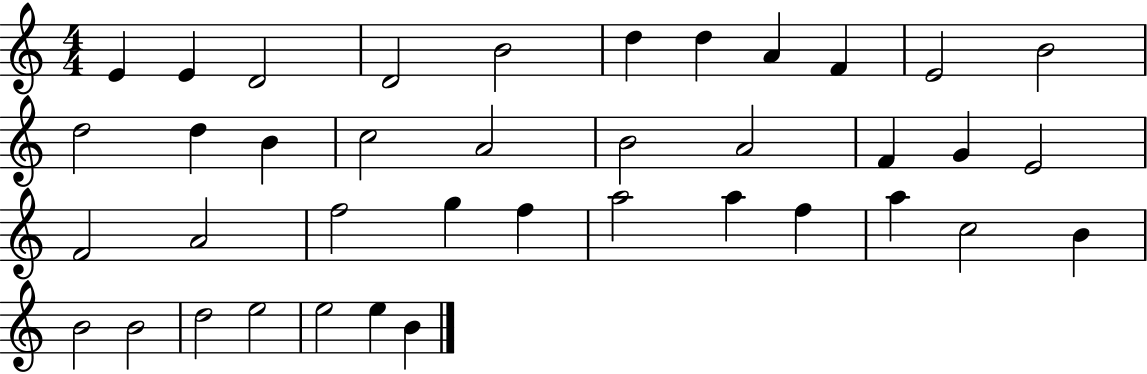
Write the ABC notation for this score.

X:1
T:
M:4/4
L:1/8
K:C
E2 E2 D4 | D4 B4 | d2 d2 A2 F2 | E4 B4 |
d4 d2 B2 | c4 A4 | B4 A4 | F2 G2 E4 |
F4 A4 | f4 g2 f2 | a4 a2 f2 | a2 c4 B2 |
B4 B4 | d4 e4 | e4 e2 B2 |]